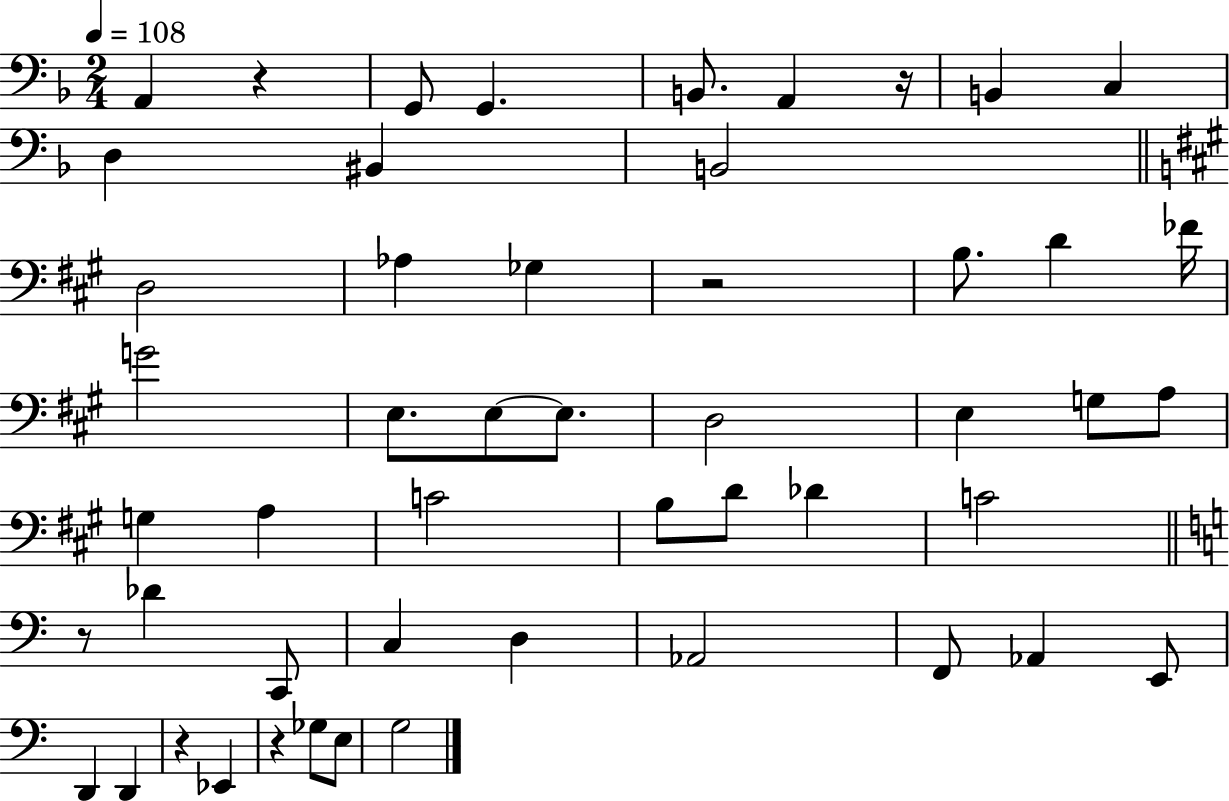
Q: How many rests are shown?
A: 6